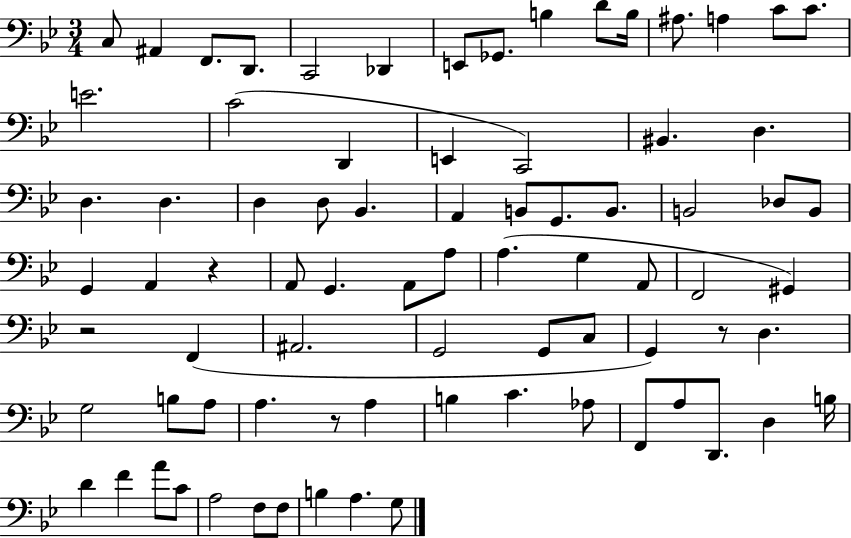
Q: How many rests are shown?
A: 4